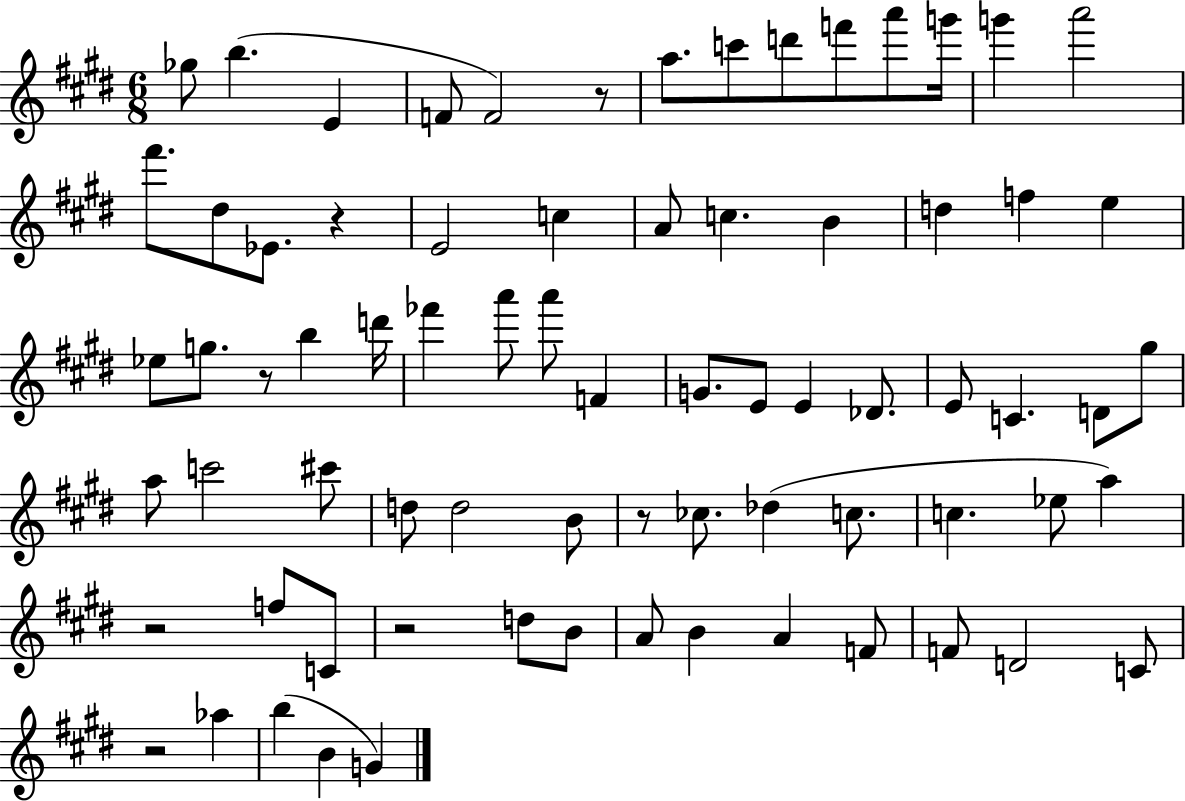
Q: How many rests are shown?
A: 7